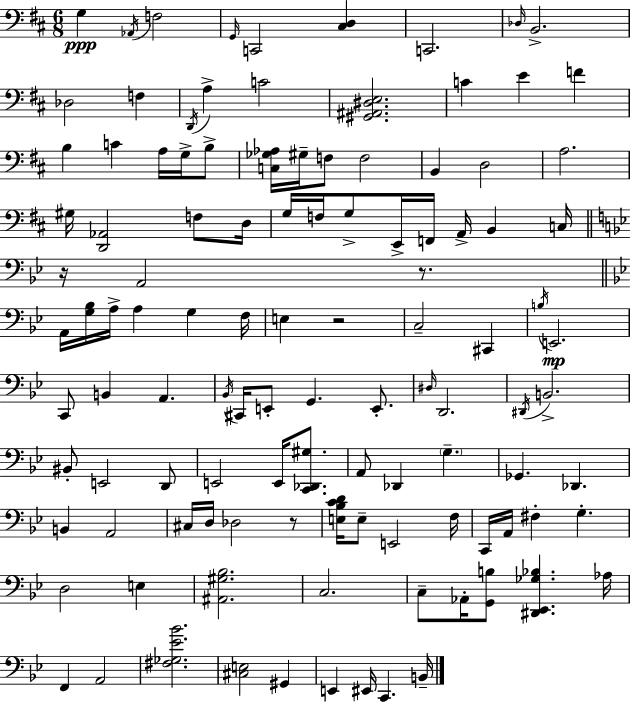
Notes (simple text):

G3/q {Ab2/s} F3/h {G2/s} C2/h [C#3,D3]/q C2/h. {Db3/s} B2/h. Db3/h F3/q {D2/s} A3/q C4/h [G#2,A#2,D#3,E3]/h. C4/q E4/q F4/q B3/q C4/q A3/s G3/s B3/e [C3,Gb3,Ab3]/s G#3/s F3/e F3/h B2/q D3/h A3/h. G#3/s [D2,Ab2]/h F3/e D3/s G3/s F3/s G3/e E2/s F2/s A2/s B2/q C3/s R/s A2/h R/e. A2/s [G3,Bb3]/s A3/s A3/q G3/q F3/s E3/q R/h C3/h C#2/q {B3/s} E2/h. C2/e B2/q A2/q. {Bb2/s} C#2/s E2/e G2/q. E2/e. {D#3/s} D2/h. {D#2/s} B2/h. B#2/e E2/h D2/e E2/h E2/s [C2,Db2,G#3]/e. A2/e Db2/q G3/q. Gb2/q. Db2/q. B2/q A2/h C#3/s D3/s Db3/h R/e [E3,Bb3,C4,D4]/s E3/e E2/h F3/s C2/s A2/s F#3/q G3/q. D3/h E3/q [A#2,G#3,Bb3]/h. C3/h. C3/e Ab2/s [G2,B3]/e [D#2,Eb2,Gb3,Bb3]/q. Ab3/s F2/q A2/h [F#3,Gb3,Eb4,Bb4]/h. [C#3,E3]/h G#2/q E2/q E#2/s C2/q. B2/s